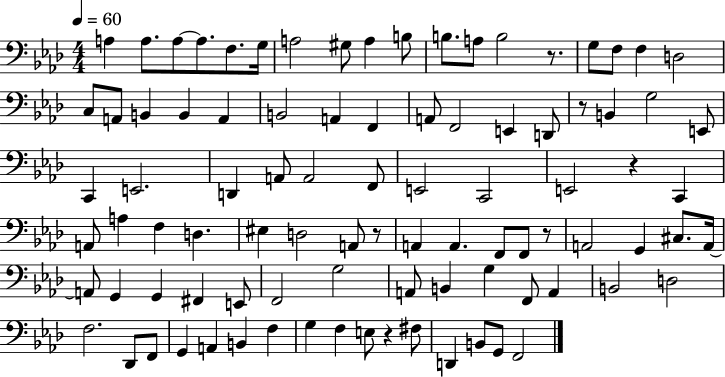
{
  \clef bass
  \numericTimeSignature
  \time 4/4
  \key aes \major
  \tempo 4 = 60
  a4 a8. a8~ a8. f8. g16 | a2 gis8 a4 b8 | b8. a8 b2 r8. | g8 f8 f4 d2 | \break c8 a,8 b,4 b,4 a,4 | b,2 a,4 f,4 | a,8 f,2 e,4 d,8 | r8 b,4 g2 e,8 | \break c,4 e,2. | d,4 a,8 a,2 f,8 | e,2 c,2 | e,2 r4 c,4 | \break a,8 a4 f4 d4. | eis4 d2 a,8 r8 | a,4 a,4. f,8 f,8 r8 | a,2 g,4 cis8. a,16~ | \break a,8 g,4 g,4 fis,4 e,8 | f,2 g2 | a,8 b,4 g4 f,8 a,4 | b,2 d2 | \break f2. des,8 f,8 | g,4 a,4 b,4 f4 | g4 f4 e8 r4 fis8 | d,4 b,8 g,8 f,2 | \break \bar "|."
}